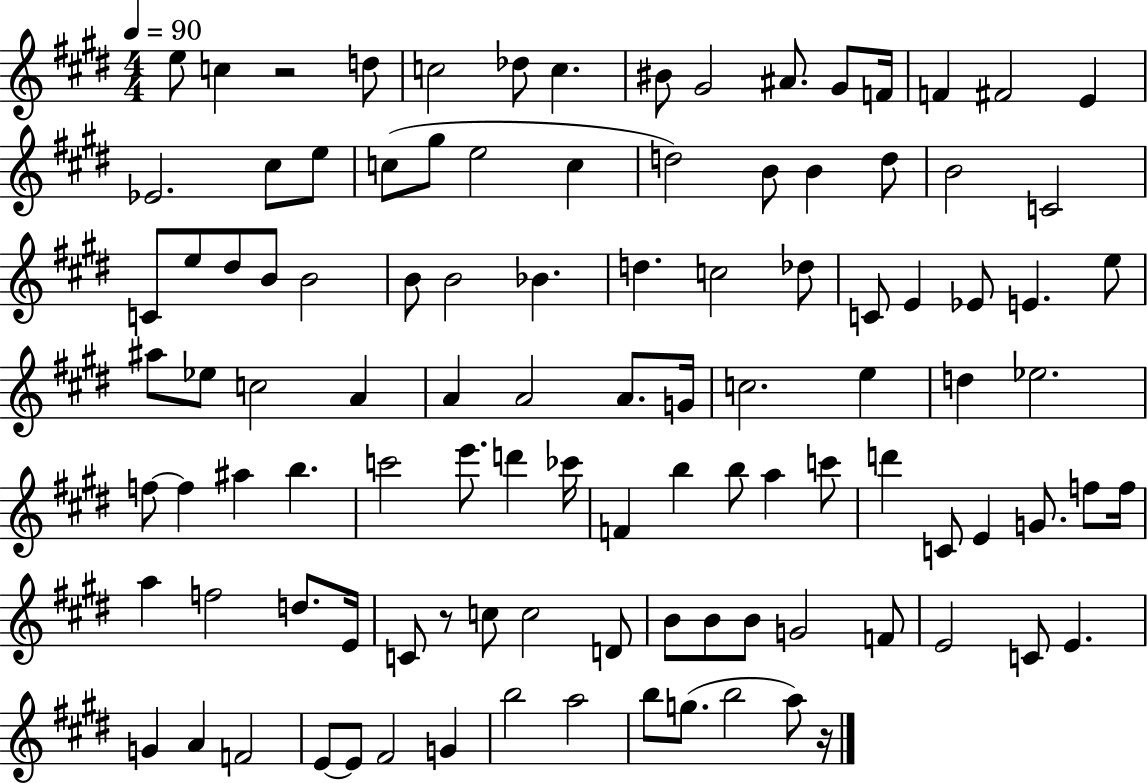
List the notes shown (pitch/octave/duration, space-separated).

E5/e C5/q R/h D5/e C5/h Db5/e C5/q. B#4/e G#4/h A#4/e. G#4/e F4/s F4/q F#4/h E4/q Eb4/h. C#5/e E5/e C5/e G#5/e E5/h C5/q D5/h B4/e B4/q D5/e B4/h C4/h C4/e E5/e D#5/e B4/e B4/h B4/e B4/h Bb4/q. D5/q. C5/h Db5/e C4/e E4/q Eb4/e E4/q. E5/e A#5/e Eb5/e C5/h A4/q A4/q A4/h A4/e. G4/s C5/h. E5/q D5/q Eb5/h. F5/e F5/q A#5/q B5/q. C6/h E6/e. D6/q Cb6/s F4/q B5/q B5/e A5/q C6/e D6/q C4/e E4/q G4/e. F5/e F5/s A5/q F5/h D5/e. E4/s C4/e R/e C5/e C5/h D4/e B4/e B4/e B4/e G4/h F4/e E4/h C4/e E4/q. G4/q A4/q F4/h E4/e E4/e F#4/h G4/q B5/h A5/h B5/e G5/e. B5/h A5/e R/s